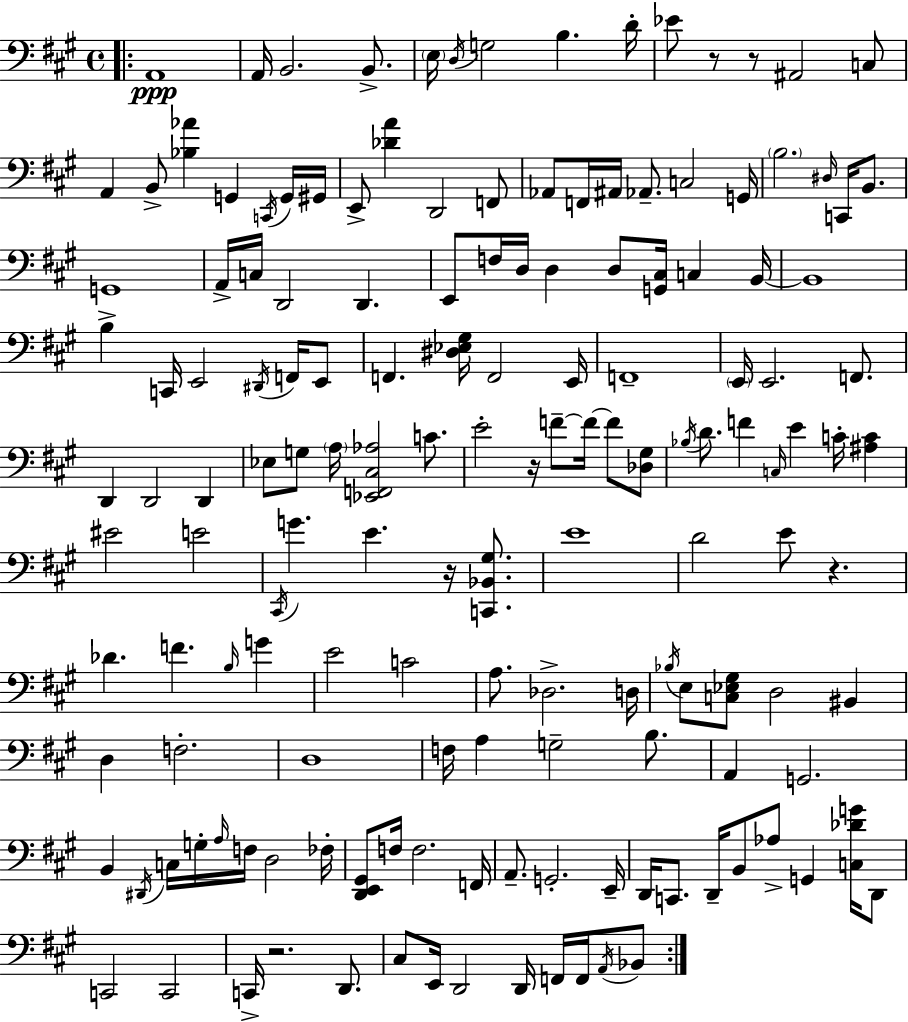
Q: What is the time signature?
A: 4/4